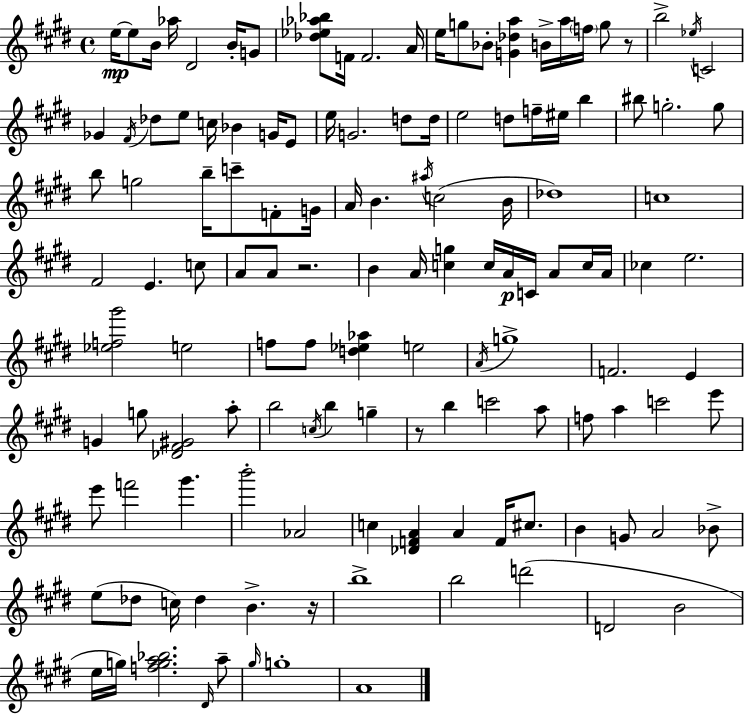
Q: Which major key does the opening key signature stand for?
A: E major